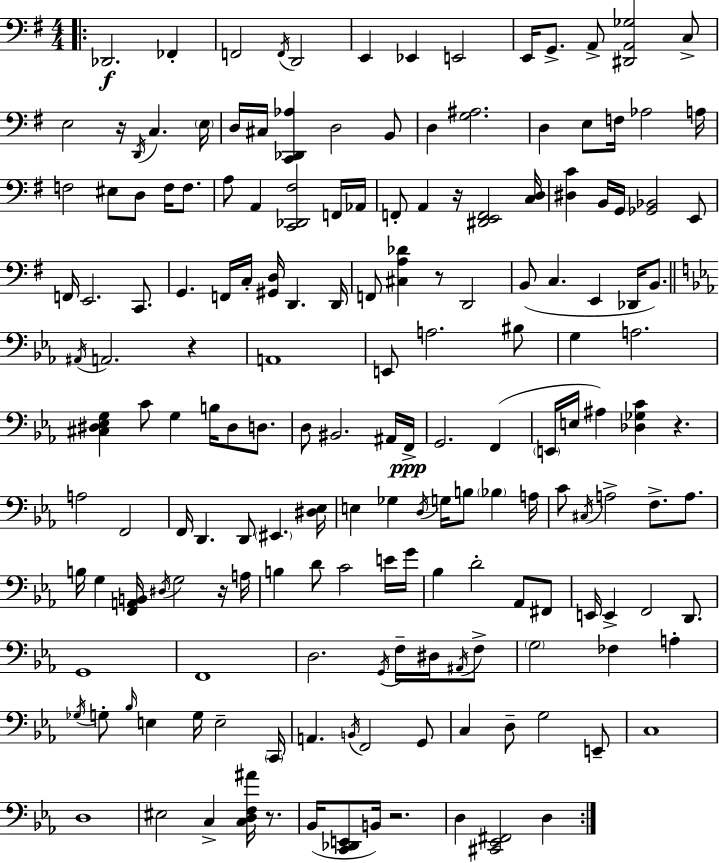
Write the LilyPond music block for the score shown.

{
  \clef bass
  \numericTimeSignature
  \time 4/4
  \key g \major
  \repeat volta 2 { \bar ".|:" des,2.\f fes,4-. | f,2 \acciaccatura { f,16 } d,2 | e,4 ees,4 e,2 | e,16 g,8.-> a,8-> <dis, a, ges>2 c8-> | \break e2 r16 \acciaccatura { d,16 } c4. \parenthesize e16 | d16 cis16 <c, des, aes>4 d2 b,8 | d4 <g ais>2. | d4 e8 f16 aes2 a16 | \break f2 eis8 d8 f16 f8. | a8 a,4 <c, des, fis>2 f,16 aes,16 | f,8-. a,4 r16 <dis, e, f,>2 <c d>16 | <dis c'>4 b,16 g,16 <ges, bes,>2 e,8 | \break f,16 e,2. c,8. | g,4. f,16 c16-. <gis, d>16 d,4. d,16 | f,8 <cis a des'>4 r8 d,2 | b,8( c4. e,4 des,16 b,8.) | \break \bar "||" \break \key c \minor \acciaccatura { ais,16 } a,2. r4 | a,1 | e,8 a2. bis8 | g4 a2. | \break <cis dis ees g>4 c'8 g4 b16 dis8 d8. | d8 bis,2. ais,16 f,16->\ppp | g,2. f,4( | \parenthesize e,16 e16 ais4) <des ges c'>4 r4. | \break a2 f,2 | f,16 d,4. d,8 \parenthesize eis,4. <dis ees>16 | e4 ges4 \acciaccatura { d16 } g16 b8 \parenthesize bes4 a16 | c'8 \acciaccatura { cis16 } a2-> f8.-> a8. | \break b16 g4 <f, a, b,>16 \acciaccatura { dis16 } g2 r16 a16 | b4 d'8 c'2 e'16 g'16 | bes4 d'2-. aes,8 fis,8 | e,16 e,4-> f,2 d,8. | \break g,1 | f,1 | d2. \acciaccatura { g,16 } f16-- dis16 \acciaccatura { ais,16 } f8-> | \parenthesize g2 fes4 a4-. | \break \acciaccatura { ges16 } g8-. \grace { bes16 } e4 g16 e2-- \parenthesize c,16 | a,4. \acciaccatura { b,16 } f,2 g,8 | c4 d8-- g2 e,8-- | c1 | \break d1 | eis2 c4-> <c d f ais'>16 r8. | bes,16( <c, des, e,>8 b,16) r2. | d4 <cis, ees, fis,>2 d4 | \break }
}